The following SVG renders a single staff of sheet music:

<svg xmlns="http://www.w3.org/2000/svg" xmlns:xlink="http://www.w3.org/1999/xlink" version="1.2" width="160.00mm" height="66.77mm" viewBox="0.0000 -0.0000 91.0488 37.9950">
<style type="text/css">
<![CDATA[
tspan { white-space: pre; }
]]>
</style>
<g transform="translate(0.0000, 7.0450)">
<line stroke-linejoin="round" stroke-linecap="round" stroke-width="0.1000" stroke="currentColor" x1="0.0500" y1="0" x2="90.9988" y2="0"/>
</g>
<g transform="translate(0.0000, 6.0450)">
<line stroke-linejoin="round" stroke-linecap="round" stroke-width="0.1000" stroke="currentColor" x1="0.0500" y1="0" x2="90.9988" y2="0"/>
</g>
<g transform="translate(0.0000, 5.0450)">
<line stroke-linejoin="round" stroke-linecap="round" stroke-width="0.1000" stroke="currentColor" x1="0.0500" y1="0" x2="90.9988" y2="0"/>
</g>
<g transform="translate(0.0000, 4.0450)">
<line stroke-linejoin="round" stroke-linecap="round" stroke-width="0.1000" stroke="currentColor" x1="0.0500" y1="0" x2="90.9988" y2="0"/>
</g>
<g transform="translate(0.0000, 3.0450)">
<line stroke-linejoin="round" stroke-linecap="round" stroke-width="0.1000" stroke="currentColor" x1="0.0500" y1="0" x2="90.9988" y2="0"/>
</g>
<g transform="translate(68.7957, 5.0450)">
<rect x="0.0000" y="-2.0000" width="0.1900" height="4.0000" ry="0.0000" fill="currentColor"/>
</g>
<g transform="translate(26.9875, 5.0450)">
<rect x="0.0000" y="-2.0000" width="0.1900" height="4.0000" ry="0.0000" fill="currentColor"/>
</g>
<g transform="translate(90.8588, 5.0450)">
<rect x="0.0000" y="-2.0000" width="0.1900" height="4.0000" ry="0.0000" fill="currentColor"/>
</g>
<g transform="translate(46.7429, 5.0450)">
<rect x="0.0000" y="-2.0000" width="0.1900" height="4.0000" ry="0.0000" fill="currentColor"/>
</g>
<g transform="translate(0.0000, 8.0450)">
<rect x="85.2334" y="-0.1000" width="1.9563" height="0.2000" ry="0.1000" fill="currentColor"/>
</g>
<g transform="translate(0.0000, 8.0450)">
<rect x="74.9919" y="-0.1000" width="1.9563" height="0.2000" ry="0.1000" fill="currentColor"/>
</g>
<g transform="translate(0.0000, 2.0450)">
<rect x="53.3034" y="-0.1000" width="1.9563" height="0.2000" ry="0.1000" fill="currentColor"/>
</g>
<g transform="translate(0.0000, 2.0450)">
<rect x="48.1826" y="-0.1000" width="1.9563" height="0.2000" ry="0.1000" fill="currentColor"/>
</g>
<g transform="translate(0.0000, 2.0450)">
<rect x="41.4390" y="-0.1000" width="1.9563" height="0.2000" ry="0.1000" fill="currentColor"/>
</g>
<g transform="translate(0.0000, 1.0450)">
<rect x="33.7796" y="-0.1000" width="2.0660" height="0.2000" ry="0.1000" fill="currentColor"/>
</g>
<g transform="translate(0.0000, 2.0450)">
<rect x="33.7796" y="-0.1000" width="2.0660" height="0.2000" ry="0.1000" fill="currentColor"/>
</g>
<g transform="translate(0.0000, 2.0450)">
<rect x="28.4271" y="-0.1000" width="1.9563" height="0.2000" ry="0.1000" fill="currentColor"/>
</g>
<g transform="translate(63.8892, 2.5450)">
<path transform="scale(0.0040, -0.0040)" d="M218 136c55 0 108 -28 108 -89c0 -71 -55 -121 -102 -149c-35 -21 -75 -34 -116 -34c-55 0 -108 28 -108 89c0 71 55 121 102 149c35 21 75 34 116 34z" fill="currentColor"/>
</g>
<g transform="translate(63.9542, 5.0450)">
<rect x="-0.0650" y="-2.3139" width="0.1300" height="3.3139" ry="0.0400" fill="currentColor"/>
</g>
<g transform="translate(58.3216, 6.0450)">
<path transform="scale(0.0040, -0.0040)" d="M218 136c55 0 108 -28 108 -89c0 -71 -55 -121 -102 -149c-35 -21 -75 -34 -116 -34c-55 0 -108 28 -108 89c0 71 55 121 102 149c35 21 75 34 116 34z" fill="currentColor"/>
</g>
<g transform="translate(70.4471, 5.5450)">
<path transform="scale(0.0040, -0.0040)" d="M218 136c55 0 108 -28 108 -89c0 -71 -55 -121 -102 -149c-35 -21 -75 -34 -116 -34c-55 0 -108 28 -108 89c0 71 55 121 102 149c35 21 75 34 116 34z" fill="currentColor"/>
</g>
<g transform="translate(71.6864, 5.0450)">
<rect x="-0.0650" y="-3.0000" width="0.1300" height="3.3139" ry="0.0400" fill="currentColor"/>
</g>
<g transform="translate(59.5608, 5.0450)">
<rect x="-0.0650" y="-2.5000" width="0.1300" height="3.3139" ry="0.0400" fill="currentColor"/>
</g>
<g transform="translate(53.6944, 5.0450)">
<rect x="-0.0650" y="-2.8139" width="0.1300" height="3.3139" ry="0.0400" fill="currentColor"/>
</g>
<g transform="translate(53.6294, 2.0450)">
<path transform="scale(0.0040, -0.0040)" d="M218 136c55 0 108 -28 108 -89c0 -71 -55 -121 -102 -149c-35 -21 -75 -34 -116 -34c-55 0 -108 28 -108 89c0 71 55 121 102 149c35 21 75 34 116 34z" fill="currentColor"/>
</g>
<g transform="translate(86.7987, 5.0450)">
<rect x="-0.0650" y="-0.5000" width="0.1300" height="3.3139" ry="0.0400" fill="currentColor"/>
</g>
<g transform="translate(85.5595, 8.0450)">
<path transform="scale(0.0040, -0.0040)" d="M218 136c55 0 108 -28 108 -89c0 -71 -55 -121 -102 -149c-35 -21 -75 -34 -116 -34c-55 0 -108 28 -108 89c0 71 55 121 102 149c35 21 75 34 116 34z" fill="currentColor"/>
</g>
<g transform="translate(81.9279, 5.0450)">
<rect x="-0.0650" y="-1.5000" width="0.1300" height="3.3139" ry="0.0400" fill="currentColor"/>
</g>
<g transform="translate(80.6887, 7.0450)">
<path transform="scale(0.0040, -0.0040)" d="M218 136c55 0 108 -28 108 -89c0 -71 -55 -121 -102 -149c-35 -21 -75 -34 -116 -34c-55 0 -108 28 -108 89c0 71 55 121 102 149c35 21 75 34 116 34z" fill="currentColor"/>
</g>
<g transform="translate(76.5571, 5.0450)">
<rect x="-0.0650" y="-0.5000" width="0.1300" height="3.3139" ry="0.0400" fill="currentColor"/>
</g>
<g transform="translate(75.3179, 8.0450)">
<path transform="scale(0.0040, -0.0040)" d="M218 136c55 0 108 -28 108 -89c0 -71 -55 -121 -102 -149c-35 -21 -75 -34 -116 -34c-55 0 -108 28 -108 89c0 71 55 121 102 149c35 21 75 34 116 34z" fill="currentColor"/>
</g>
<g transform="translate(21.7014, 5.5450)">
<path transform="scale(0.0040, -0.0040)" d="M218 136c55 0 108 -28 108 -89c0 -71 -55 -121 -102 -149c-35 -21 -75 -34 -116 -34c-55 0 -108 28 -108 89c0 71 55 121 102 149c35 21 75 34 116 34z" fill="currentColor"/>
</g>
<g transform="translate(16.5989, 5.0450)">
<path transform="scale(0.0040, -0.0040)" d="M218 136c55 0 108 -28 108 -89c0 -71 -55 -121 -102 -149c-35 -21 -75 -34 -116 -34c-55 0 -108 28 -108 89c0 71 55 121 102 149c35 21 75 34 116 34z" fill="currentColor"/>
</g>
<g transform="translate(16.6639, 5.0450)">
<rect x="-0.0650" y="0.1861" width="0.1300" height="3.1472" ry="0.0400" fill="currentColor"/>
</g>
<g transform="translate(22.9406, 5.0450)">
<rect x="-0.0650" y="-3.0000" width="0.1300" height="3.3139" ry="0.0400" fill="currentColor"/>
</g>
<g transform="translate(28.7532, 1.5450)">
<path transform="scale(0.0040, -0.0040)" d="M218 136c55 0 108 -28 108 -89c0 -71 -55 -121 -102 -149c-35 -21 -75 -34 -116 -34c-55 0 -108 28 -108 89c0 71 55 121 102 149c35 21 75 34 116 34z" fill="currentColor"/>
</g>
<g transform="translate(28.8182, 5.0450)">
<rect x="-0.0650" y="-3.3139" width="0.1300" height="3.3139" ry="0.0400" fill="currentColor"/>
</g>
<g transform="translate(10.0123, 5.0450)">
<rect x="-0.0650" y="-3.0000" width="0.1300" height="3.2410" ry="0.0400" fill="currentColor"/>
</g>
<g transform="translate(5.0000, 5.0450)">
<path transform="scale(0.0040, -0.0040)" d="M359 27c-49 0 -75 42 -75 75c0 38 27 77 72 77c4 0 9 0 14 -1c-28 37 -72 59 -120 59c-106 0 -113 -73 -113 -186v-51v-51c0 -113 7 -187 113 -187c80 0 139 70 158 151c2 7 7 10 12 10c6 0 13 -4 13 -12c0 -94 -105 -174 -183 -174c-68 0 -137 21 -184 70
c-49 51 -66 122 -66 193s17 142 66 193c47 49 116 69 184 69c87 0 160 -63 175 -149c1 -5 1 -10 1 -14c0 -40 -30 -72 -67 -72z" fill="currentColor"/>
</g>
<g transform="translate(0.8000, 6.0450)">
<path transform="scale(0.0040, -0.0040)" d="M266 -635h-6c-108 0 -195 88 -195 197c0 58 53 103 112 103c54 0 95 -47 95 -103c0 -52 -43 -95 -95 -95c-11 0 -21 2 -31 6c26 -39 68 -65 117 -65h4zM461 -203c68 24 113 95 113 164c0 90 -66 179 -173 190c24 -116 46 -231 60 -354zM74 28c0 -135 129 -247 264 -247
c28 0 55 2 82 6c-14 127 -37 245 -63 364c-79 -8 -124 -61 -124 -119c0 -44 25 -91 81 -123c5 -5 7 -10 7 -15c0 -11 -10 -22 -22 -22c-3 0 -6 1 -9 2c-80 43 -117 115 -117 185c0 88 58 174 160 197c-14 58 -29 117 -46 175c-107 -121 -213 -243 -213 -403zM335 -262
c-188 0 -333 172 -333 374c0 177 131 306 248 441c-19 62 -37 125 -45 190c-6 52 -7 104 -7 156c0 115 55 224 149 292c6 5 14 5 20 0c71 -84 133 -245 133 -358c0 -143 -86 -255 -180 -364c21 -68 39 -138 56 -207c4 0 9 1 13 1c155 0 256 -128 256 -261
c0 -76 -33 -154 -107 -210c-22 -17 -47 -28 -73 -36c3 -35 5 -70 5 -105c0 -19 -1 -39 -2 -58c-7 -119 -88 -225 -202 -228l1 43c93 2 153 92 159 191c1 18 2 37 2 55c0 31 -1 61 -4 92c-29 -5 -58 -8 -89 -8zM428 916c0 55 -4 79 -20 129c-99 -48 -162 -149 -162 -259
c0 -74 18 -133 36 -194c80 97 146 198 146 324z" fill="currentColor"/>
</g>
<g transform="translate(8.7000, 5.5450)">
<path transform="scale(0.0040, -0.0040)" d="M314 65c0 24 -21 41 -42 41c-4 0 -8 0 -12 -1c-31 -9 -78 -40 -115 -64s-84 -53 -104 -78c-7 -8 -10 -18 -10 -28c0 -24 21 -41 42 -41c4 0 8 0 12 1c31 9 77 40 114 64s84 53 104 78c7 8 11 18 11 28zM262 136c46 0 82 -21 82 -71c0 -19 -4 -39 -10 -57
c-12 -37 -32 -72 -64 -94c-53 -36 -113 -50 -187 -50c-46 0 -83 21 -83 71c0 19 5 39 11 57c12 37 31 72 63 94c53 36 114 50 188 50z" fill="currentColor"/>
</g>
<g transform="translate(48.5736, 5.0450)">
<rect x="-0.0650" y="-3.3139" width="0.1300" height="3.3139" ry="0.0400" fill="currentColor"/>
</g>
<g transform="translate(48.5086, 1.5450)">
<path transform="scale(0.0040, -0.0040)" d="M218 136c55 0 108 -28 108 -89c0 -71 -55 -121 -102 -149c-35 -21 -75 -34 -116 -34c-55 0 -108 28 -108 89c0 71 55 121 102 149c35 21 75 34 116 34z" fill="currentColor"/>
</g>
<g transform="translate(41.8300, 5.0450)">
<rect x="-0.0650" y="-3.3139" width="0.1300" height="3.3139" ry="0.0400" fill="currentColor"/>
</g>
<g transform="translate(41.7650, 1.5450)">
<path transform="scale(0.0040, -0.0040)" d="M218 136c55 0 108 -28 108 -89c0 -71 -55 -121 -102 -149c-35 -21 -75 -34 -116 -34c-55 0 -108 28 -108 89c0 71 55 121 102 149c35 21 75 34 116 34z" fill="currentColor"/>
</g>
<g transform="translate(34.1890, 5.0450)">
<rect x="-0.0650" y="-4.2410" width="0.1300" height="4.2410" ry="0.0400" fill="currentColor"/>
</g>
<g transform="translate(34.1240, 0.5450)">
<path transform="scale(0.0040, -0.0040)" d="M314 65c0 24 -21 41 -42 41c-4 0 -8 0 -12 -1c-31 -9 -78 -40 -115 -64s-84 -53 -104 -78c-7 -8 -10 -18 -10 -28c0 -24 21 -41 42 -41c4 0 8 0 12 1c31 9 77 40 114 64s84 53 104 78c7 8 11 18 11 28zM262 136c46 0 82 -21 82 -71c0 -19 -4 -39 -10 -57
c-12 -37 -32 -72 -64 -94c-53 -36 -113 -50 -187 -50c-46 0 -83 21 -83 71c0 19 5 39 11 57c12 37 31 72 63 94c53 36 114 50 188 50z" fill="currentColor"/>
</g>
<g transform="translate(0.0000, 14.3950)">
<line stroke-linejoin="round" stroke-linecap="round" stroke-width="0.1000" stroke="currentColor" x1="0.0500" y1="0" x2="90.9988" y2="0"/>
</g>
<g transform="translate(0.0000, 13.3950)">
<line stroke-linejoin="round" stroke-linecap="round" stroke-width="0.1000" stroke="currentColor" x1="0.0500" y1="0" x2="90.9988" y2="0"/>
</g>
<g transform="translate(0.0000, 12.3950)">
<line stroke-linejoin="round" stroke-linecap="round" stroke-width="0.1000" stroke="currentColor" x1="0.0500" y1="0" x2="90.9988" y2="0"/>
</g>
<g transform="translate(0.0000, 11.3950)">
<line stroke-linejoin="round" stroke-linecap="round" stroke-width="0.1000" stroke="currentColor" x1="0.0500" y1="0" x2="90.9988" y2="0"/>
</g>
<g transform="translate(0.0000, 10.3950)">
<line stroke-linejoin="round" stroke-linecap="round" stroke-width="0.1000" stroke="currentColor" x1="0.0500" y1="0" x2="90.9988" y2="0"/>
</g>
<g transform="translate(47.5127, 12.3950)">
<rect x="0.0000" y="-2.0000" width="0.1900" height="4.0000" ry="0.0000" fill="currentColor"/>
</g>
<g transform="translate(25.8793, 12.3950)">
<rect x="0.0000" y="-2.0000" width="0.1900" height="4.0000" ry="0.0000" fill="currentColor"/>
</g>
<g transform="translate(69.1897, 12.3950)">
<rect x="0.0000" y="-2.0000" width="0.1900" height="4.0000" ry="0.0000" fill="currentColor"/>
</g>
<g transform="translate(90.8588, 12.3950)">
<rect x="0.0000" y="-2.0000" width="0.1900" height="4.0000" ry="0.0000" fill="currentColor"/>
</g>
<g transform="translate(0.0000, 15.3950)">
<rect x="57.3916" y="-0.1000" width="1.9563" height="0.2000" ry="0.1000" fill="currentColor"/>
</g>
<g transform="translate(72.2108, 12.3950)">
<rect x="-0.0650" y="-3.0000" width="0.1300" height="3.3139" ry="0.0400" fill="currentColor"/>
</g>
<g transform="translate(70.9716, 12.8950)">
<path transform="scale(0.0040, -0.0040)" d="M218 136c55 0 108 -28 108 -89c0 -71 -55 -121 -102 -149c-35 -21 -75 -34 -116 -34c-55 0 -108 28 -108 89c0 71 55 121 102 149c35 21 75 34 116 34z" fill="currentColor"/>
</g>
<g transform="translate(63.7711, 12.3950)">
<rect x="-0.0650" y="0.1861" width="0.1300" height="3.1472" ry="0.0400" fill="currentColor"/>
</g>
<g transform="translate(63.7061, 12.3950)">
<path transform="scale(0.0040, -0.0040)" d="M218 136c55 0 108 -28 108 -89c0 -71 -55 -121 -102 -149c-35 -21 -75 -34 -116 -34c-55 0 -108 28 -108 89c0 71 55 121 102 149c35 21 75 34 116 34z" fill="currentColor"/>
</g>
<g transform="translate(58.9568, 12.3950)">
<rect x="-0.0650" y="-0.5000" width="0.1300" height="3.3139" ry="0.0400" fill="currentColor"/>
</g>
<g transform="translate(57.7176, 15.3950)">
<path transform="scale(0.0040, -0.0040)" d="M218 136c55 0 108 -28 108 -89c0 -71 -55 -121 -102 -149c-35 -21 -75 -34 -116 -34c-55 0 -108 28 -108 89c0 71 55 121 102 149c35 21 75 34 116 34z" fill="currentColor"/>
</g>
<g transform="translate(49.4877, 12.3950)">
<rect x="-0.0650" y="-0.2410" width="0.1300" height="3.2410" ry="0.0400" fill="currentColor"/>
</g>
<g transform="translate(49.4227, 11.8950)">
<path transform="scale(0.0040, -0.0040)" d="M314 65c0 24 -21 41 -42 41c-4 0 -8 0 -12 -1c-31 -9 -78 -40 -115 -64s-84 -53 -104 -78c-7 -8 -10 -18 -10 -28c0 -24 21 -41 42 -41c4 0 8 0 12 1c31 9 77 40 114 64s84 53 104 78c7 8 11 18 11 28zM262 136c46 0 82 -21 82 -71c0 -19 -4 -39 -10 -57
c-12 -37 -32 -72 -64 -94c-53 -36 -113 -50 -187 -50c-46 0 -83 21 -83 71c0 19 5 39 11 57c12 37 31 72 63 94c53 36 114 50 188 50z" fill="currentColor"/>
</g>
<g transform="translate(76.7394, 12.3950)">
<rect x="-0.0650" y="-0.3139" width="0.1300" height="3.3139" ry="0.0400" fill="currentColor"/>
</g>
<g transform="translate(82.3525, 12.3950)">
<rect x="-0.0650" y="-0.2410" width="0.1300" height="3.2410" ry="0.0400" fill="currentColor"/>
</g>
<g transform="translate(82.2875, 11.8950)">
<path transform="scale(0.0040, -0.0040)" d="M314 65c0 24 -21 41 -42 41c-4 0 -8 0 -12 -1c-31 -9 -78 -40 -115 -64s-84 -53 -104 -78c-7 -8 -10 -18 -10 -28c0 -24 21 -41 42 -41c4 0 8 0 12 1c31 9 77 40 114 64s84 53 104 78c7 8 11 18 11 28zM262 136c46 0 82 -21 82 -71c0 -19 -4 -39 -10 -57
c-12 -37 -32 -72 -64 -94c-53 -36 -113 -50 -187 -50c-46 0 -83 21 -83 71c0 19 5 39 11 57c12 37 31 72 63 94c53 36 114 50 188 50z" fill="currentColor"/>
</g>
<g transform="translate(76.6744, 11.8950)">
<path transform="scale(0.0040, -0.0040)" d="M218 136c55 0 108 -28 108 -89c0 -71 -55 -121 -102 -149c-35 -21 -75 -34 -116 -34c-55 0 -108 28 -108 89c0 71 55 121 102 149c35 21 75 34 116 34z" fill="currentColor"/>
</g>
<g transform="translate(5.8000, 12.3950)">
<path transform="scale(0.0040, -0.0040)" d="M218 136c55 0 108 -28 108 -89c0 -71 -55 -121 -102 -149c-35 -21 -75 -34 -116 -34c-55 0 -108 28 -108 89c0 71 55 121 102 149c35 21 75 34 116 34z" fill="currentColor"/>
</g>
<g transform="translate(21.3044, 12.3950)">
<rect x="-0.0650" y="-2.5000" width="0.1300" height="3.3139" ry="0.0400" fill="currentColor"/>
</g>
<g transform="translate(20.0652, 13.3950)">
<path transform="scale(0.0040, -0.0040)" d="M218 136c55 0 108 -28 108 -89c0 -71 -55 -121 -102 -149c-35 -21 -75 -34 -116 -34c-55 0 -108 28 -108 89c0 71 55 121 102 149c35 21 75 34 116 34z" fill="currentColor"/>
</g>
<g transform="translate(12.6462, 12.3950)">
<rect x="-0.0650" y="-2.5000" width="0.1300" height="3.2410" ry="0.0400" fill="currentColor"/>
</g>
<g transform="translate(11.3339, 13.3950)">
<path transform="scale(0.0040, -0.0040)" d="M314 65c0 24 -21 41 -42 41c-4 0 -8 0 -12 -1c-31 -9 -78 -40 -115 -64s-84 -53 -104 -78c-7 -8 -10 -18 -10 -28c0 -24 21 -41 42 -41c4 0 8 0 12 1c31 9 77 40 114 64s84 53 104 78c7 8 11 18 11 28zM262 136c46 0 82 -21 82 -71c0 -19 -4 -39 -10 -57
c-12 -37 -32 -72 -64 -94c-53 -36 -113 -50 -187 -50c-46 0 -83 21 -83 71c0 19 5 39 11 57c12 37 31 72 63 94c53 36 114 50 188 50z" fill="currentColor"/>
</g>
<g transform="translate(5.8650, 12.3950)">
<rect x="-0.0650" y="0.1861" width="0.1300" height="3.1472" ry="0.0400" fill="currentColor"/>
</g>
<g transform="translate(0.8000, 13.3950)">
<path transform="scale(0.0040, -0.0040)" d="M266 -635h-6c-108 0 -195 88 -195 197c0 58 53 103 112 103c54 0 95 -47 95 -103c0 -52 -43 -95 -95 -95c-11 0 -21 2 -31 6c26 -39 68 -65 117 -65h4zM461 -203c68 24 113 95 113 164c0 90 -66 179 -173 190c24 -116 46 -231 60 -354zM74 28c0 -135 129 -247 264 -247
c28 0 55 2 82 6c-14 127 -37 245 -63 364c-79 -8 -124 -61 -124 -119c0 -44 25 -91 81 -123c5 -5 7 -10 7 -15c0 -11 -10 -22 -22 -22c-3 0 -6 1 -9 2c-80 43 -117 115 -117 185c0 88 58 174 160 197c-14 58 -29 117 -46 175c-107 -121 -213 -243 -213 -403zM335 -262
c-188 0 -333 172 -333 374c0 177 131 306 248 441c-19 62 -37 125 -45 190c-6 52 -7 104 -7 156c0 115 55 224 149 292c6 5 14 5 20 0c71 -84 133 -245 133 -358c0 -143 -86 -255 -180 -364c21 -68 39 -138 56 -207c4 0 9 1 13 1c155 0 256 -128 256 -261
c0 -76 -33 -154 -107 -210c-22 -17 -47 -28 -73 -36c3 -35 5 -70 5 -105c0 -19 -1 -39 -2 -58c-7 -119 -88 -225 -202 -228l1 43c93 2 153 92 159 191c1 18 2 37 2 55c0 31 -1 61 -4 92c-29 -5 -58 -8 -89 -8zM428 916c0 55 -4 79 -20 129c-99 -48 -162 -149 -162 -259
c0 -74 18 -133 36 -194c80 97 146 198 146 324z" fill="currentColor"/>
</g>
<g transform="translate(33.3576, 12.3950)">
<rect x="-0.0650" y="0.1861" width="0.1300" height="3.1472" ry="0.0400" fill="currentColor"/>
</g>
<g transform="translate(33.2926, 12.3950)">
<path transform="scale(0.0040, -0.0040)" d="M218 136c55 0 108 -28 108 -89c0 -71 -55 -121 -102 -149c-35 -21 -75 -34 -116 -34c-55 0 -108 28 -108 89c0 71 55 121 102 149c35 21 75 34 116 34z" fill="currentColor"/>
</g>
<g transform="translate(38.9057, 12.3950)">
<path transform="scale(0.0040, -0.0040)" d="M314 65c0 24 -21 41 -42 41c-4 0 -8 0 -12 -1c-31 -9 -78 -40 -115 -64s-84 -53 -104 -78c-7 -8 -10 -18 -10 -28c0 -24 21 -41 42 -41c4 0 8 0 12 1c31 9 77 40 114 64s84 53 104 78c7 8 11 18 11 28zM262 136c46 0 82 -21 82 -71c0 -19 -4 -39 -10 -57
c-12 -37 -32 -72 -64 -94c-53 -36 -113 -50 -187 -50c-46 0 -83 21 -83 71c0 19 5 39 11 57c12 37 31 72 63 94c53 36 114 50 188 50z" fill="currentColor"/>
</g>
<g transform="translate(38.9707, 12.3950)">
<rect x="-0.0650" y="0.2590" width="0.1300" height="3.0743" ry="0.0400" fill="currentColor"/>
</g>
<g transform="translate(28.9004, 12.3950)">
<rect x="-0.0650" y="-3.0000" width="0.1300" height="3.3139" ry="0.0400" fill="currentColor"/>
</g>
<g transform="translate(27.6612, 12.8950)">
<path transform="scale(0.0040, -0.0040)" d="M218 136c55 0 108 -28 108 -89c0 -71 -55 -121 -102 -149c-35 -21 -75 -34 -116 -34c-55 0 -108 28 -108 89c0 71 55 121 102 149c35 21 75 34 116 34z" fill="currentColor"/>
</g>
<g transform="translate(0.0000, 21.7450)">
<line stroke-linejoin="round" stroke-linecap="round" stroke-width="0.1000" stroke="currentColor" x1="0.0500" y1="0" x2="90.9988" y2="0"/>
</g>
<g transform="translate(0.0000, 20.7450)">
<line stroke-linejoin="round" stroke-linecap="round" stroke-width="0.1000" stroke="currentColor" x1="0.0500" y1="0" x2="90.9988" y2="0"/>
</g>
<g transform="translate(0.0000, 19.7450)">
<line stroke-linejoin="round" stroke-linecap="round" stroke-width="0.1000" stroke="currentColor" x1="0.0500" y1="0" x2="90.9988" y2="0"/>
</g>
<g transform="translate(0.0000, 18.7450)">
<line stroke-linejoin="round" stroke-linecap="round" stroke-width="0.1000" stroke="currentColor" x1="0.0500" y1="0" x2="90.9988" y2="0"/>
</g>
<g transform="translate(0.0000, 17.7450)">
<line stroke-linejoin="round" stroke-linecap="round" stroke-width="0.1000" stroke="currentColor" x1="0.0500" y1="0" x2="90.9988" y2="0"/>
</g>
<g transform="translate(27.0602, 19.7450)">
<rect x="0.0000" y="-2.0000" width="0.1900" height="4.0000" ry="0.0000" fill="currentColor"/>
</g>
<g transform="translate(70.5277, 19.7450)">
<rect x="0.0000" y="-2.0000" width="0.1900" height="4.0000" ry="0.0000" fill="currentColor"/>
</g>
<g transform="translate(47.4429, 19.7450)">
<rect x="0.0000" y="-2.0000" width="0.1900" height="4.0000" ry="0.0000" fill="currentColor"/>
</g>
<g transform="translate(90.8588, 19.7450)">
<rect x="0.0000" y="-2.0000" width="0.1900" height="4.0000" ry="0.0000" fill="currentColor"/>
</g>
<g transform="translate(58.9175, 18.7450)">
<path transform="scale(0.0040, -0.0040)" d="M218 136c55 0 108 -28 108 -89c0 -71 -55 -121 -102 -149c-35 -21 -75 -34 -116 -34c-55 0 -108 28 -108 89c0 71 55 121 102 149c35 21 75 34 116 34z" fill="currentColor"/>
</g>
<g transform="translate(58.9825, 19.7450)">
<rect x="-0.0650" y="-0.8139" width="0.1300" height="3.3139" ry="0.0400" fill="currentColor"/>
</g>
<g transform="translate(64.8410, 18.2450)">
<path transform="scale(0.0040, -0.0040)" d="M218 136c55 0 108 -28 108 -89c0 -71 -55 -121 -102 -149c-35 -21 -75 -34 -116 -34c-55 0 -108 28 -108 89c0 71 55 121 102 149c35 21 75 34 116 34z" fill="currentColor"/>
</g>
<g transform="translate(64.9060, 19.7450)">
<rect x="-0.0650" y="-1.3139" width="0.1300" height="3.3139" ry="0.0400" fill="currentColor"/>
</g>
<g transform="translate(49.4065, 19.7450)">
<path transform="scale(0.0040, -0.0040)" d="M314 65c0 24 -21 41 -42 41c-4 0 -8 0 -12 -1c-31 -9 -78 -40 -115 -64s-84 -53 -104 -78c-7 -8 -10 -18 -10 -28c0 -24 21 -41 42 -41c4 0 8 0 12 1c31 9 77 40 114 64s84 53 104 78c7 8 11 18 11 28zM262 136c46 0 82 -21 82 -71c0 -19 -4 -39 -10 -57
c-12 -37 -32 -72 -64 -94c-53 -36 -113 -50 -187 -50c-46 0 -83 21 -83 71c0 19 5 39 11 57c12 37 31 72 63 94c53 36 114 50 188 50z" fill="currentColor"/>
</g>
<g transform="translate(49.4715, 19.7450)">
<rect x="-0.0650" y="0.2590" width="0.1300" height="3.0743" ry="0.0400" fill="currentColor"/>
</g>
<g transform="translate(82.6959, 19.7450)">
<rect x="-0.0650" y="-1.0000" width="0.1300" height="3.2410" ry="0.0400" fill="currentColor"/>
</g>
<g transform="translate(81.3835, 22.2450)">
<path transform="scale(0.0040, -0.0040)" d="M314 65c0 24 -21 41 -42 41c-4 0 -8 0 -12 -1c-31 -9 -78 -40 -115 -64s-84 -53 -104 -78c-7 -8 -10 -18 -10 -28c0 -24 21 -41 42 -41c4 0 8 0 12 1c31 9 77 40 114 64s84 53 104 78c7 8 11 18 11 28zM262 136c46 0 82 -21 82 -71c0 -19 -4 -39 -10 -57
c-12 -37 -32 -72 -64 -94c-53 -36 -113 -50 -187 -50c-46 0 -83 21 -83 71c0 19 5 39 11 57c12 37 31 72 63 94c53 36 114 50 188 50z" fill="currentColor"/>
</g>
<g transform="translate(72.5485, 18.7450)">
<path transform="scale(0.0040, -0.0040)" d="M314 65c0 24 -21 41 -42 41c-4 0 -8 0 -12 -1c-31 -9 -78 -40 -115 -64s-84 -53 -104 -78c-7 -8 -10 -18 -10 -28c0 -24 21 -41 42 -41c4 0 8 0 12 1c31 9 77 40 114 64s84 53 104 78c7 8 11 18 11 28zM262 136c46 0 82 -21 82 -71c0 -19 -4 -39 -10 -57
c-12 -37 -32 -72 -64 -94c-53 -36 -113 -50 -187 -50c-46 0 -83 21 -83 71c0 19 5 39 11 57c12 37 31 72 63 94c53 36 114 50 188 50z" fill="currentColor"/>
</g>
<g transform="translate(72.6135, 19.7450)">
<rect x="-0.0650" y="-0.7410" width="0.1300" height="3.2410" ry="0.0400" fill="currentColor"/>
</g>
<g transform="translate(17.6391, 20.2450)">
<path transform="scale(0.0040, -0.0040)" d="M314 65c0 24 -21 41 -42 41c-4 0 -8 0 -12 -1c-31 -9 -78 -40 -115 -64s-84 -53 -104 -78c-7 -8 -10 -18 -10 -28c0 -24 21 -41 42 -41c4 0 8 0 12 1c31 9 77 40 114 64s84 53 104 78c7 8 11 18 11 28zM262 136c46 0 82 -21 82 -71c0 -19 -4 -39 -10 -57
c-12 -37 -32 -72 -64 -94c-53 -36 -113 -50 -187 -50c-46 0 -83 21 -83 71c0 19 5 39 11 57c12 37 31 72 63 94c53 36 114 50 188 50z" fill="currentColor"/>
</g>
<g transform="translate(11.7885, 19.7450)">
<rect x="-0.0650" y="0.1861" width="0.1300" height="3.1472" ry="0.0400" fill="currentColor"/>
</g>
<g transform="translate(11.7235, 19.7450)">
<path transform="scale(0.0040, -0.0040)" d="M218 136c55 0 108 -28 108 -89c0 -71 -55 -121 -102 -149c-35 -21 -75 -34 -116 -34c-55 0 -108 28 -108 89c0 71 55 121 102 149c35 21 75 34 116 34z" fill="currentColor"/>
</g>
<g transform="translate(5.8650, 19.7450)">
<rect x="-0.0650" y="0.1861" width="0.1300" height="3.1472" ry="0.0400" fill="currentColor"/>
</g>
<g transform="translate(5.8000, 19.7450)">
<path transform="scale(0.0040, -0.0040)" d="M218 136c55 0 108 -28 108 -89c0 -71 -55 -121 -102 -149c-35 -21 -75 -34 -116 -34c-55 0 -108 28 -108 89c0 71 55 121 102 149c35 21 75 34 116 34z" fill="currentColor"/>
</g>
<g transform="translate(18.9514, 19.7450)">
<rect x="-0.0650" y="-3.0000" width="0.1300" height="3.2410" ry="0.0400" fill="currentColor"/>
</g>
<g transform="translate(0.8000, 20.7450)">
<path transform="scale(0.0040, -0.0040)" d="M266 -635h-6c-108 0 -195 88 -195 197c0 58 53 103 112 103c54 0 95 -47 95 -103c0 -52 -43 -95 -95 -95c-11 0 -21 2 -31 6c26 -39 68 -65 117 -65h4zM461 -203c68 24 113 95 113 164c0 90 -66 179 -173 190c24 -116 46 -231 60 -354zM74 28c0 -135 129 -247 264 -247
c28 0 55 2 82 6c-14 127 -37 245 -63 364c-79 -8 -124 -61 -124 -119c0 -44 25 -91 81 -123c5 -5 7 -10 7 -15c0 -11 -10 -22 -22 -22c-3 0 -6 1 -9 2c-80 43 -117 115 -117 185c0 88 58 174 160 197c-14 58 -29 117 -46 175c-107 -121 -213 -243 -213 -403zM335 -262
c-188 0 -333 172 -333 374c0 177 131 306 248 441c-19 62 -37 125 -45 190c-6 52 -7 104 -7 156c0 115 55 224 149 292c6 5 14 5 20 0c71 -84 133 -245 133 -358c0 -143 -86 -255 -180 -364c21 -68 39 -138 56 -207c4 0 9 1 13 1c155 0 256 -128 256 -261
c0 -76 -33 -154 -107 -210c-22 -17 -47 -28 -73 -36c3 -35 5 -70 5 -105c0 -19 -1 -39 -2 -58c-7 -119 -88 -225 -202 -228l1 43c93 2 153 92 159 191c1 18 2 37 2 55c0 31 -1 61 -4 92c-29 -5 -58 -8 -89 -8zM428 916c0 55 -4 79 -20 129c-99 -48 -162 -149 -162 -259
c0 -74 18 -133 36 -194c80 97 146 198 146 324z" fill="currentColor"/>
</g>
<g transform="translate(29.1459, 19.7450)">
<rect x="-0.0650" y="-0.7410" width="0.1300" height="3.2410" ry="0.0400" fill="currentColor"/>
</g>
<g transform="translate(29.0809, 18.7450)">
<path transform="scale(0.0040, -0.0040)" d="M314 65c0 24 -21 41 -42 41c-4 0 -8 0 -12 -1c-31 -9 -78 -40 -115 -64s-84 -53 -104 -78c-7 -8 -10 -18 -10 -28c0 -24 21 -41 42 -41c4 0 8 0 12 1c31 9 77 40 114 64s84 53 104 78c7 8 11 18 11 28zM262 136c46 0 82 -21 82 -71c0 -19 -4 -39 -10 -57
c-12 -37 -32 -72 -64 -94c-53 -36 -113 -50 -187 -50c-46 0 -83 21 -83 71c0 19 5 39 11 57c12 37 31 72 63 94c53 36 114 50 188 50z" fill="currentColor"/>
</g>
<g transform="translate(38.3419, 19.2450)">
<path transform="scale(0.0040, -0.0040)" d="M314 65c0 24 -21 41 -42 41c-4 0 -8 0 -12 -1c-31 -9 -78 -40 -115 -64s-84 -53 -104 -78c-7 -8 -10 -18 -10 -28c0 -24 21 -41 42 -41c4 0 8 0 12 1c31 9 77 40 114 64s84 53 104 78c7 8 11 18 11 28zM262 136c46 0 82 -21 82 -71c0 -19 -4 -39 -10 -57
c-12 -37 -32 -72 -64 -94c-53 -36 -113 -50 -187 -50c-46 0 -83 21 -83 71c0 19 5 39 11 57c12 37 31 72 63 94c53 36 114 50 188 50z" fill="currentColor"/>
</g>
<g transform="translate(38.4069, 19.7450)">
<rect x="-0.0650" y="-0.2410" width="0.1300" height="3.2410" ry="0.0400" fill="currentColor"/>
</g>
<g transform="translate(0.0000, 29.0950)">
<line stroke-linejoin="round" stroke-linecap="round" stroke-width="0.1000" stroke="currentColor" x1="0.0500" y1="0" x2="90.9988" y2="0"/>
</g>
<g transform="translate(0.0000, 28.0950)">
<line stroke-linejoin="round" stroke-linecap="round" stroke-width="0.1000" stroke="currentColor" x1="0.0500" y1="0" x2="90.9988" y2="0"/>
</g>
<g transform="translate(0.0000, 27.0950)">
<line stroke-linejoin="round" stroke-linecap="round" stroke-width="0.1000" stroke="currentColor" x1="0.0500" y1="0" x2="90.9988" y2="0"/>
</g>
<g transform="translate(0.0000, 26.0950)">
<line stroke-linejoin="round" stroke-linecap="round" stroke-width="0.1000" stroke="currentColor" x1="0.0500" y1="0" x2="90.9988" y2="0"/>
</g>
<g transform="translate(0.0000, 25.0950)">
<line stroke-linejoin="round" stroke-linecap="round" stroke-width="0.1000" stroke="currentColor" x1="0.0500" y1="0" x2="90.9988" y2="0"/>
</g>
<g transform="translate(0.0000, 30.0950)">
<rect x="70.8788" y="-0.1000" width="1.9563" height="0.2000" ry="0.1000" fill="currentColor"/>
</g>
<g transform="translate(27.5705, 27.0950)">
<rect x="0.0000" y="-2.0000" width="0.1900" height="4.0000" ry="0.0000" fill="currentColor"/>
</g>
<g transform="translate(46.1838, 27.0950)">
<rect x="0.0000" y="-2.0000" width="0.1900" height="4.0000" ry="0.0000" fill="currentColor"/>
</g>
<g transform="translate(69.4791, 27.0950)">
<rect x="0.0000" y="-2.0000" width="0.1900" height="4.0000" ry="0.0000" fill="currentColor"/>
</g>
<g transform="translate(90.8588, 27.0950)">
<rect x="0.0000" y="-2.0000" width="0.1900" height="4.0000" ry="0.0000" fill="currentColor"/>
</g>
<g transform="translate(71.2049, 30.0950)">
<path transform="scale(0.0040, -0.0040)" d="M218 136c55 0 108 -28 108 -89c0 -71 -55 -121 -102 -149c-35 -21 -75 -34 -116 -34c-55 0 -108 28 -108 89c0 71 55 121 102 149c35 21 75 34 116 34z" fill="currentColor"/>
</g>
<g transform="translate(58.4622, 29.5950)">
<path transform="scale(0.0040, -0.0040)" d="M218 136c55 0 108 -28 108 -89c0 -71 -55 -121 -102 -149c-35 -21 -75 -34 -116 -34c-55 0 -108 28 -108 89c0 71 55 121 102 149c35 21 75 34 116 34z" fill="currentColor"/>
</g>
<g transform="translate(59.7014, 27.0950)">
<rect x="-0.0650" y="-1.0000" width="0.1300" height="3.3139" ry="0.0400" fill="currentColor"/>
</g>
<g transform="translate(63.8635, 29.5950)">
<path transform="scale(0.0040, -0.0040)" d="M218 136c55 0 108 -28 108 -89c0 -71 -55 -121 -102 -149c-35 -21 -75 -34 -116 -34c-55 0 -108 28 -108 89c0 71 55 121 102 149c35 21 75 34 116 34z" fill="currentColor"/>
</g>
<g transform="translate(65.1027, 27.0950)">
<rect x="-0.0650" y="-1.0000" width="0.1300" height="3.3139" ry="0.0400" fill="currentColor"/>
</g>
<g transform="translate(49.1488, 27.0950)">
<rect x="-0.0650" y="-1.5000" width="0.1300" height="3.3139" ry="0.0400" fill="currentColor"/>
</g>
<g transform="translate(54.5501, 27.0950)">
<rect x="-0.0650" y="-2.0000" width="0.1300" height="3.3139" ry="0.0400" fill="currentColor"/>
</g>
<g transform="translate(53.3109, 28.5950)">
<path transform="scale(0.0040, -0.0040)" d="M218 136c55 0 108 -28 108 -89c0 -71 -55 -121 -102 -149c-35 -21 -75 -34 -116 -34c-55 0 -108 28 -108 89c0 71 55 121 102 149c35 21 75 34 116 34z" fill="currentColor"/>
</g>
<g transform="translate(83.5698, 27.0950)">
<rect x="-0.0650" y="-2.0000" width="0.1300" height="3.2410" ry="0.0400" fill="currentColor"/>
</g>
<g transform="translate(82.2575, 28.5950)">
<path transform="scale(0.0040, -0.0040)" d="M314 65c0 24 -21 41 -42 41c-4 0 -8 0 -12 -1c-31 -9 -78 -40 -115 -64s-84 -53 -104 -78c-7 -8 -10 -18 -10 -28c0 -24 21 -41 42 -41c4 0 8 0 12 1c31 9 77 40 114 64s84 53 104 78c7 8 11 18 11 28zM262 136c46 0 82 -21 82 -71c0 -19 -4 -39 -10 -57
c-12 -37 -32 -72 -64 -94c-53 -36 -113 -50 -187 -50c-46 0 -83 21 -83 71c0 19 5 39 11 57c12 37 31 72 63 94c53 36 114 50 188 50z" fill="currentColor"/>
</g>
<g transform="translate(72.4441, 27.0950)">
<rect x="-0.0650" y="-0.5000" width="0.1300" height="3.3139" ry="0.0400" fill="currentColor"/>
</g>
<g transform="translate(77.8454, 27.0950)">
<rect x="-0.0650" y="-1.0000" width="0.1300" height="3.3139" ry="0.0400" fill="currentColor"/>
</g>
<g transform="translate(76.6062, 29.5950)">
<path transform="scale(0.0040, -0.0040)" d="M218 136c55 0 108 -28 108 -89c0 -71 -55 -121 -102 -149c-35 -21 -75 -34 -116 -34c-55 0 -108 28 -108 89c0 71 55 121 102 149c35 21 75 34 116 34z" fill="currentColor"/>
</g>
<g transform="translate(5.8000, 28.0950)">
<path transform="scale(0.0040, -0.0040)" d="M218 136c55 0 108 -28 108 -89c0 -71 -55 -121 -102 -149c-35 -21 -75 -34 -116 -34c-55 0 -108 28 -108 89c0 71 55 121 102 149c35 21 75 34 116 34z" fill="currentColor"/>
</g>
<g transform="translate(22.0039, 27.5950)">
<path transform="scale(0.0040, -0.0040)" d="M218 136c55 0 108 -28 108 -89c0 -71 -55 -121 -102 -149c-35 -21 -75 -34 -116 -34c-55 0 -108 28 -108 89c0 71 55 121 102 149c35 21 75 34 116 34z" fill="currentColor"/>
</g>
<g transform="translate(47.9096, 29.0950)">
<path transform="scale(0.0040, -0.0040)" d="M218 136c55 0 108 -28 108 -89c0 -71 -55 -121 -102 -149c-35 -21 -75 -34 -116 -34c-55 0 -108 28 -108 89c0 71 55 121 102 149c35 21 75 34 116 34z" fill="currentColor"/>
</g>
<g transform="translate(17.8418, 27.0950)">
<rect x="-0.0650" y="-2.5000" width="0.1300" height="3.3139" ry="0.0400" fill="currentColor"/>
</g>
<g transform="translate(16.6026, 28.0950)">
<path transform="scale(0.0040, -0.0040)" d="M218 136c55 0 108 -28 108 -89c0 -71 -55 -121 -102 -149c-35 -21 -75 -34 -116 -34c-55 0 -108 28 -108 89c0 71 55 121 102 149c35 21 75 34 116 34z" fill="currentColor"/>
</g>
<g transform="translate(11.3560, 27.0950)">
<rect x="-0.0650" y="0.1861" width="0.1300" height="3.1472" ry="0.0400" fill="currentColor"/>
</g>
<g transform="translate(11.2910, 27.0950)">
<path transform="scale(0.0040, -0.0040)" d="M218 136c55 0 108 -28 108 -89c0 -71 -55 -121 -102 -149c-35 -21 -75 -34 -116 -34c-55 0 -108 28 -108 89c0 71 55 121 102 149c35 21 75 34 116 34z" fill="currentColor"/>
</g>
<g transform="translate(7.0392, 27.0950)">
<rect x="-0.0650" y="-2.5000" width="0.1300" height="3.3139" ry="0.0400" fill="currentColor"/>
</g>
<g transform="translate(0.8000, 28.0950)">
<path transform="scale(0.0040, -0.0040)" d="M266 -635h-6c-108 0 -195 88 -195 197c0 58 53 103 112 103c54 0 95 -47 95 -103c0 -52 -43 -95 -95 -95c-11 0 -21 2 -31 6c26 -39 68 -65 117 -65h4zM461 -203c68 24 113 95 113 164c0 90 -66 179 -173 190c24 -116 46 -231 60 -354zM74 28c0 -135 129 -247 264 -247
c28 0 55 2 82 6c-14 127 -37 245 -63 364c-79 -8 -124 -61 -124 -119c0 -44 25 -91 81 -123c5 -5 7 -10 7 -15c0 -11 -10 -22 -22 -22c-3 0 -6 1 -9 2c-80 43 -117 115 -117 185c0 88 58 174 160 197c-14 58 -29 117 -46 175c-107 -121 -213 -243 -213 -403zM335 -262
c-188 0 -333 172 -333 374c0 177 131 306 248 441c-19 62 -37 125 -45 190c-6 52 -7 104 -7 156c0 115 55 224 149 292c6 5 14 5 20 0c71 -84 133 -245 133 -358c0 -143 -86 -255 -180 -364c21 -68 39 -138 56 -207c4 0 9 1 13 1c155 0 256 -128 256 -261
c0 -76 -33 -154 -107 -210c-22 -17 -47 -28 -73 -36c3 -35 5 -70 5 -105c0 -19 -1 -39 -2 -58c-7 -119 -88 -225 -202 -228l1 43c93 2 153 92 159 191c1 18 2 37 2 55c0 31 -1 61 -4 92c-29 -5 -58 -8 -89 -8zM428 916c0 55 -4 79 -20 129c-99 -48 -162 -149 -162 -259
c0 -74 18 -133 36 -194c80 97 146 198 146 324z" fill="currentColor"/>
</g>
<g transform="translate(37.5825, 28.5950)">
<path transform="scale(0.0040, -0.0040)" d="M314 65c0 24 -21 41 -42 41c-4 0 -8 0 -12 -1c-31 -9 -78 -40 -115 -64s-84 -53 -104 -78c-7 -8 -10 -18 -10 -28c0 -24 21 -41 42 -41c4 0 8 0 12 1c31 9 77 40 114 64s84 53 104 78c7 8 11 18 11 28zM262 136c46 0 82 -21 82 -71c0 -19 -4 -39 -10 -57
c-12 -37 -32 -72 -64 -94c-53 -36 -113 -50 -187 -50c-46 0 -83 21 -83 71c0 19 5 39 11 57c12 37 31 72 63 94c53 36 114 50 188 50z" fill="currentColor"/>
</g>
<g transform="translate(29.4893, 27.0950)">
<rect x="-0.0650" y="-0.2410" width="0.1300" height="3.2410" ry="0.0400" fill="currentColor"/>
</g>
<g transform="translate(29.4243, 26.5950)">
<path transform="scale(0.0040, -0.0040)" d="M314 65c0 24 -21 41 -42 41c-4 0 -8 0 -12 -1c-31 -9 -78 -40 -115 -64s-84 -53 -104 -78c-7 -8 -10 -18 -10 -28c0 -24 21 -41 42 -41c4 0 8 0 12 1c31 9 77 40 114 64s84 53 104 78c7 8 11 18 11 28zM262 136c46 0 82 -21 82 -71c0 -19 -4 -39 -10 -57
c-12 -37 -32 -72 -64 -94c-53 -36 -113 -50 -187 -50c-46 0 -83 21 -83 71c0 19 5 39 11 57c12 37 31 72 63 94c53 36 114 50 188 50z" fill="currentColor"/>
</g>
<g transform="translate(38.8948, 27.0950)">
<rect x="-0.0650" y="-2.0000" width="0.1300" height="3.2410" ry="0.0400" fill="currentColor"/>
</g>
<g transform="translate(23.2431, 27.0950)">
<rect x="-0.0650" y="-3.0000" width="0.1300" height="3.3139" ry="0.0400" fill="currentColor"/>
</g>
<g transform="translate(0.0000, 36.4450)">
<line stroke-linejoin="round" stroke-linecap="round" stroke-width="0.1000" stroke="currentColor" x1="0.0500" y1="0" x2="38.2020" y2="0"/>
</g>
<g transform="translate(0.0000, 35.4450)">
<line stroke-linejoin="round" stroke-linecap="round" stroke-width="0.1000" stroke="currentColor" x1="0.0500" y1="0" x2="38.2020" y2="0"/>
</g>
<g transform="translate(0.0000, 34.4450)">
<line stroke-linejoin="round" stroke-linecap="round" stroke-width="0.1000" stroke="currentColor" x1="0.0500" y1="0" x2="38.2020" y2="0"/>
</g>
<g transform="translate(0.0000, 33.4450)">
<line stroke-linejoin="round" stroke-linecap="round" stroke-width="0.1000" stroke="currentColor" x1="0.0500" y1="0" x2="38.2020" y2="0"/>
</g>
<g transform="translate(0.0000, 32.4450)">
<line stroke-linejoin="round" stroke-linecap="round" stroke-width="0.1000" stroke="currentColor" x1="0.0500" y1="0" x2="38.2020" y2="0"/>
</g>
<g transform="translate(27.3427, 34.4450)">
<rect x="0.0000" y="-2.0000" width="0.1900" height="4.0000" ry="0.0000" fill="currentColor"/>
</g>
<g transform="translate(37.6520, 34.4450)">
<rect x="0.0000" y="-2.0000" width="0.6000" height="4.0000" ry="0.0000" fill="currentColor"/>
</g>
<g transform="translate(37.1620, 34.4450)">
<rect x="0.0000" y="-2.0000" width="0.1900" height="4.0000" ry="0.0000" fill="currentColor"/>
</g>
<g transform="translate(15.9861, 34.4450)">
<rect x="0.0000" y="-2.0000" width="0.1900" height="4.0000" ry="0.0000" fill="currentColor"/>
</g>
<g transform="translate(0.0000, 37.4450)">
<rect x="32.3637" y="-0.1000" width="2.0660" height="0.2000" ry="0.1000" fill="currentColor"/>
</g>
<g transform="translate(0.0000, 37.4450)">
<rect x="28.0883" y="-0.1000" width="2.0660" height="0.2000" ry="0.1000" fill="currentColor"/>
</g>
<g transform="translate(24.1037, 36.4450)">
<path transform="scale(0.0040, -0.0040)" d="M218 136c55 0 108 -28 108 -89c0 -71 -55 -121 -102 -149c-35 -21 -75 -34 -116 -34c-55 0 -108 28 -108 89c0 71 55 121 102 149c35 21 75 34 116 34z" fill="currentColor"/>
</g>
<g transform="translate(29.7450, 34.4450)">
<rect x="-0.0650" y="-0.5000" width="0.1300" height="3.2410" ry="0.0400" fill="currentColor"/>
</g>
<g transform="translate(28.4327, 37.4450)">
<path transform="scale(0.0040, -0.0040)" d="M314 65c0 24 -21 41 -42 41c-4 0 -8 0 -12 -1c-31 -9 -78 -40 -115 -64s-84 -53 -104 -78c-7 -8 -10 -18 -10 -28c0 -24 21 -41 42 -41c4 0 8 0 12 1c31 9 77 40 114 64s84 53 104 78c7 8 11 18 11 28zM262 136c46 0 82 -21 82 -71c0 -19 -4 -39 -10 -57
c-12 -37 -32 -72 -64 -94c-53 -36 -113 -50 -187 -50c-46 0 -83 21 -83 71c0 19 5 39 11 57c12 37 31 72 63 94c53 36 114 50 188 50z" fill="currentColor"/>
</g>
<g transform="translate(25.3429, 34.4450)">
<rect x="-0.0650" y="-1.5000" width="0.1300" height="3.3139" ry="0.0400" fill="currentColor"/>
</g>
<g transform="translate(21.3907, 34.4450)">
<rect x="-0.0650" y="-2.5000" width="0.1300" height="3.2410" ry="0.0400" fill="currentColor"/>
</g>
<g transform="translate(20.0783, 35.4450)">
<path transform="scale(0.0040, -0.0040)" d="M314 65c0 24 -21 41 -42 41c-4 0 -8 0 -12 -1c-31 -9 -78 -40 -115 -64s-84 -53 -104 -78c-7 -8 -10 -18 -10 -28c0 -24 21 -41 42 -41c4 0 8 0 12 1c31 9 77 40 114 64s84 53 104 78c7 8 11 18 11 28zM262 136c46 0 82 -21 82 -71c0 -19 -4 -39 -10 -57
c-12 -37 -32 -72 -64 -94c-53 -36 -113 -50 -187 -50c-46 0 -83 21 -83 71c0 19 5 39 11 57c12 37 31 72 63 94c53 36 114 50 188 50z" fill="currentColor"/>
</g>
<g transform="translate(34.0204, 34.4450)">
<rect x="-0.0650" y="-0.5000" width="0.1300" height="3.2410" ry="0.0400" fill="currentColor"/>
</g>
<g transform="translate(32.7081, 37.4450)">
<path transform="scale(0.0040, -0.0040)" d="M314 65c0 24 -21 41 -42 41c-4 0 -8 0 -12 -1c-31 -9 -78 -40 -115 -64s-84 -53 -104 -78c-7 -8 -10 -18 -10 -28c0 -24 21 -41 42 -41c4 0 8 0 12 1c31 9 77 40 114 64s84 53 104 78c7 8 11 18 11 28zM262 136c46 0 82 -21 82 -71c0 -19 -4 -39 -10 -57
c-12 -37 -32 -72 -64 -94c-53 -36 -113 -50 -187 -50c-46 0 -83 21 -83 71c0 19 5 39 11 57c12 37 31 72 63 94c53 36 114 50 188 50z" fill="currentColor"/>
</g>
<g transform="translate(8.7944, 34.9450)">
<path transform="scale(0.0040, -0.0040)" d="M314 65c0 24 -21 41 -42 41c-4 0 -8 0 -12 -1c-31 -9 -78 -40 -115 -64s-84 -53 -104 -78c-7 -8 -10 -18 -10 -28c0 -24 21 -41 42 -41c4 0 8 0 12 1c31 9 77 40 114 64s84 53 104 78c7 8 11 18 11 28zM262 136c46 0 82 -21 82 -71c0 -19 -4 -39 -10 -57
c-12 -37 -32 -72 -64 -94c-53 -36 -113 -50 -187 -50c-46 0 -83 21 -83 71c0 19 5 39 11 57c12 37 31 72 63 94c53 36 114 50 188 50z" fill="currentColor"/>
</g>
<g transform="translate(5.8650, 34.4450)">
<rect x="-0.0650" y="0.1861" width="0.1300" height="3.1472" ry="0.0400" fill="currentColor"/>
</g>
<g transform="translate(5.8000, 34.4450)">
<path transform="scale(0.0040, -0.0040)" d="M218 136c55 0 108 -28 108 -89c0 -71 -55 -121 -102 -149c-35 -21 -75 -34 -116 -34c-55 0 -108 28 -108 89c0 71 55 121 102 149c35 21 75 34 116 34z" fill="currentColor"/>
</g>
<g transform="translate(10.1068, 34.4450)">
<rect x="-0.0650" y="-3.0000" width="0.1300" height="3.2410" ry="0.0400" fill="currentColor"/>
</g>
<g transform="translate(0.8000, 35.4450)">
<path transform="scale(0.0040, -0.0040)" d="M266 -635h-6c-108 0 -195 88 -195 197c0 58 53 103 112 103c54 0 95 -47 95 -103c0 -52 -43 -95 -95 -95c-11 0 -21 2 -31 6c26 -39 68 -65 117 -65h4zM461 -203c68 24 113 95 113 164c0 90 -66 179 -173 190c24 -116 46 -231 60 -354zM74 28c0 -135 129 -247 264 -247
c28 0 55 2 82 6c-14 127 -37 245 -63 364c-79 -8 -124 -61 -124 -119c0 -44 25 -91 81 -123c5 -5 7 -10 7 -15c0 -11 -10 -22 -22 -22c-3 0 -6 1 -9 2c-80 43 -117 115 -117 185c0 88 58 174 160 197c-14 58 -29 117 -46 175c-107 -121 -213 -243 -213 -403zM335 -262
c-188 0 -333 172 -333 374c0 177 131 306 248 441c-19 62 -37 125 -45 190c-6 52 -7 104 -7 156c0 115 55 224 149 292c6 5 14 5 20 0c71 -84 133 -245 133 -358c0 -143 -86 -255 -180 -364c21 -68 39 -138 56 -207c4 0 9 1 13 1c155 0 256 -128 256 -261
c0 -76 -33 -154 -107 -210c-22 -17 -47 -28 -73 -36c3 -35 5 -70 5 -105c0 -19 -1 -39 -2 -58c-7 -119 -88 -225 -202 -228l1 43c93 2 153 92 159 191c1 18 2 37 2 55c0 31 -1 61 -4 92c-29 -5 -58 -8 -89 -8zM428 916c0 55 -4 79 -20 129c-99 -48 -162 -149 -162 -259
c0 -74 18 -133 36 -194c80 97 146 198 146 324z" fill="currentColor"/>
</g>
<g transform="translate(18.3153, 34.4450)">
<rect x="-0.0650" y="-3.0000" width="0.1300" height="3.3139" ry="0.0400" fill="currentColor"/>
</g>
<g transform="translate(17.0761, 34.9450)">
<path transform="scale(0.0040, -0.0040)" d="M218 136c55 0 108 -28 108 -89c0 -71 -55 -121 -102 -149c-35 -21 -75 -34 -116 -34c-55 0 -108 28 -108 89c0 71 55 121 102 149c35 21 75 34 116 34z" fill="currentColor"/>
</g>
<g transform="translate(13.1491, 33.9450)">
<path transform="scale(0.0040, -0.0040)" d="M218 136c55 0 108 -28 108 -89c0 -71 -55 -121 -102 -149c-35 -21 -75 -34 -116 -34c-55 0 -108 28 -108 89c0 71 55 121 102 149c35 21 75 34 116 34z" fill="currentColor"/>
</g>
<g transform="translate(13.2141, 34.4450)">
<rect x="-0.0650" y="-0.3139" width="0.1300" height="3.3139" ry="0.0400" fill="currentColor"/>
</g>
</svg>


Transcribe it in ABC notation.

X:1
T:
M:C
L:1/8
K:C
A4 B2 A2 | b2 d'4 b2 | b2 a2 G2 g2 | A2 C2 E2 C2 |
B2 G4 G2 | A2 B2 B4 | c4 C2 B2 | A2 c2 c4 |
B2 B2 A4 | d4 c4 | B4 d2 e2 | d4 D4 |
G2 B2 G2 A2 | c4 F4 | E2 F2 D2 D2 | C2 D2 F4 |
B2 A4 c2 | A2 G4 E2 | C4 C4 |]